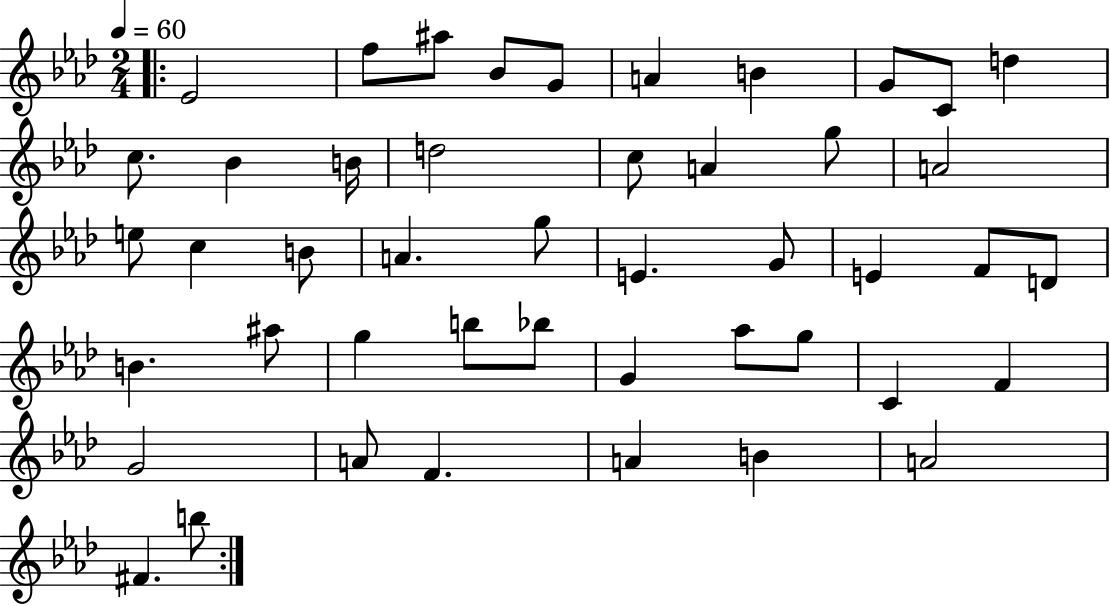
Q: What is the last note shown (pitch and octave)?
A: B5